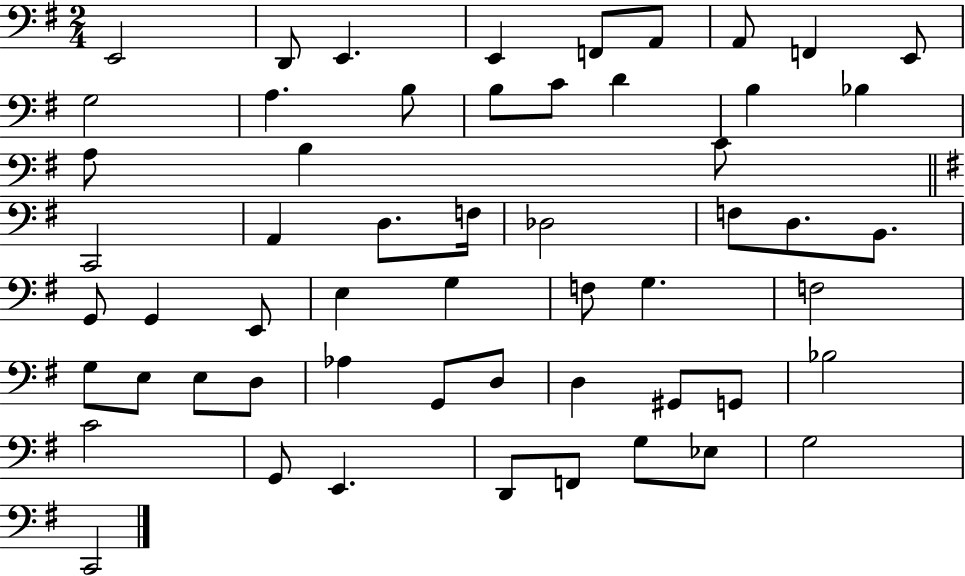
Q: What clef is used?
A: bass